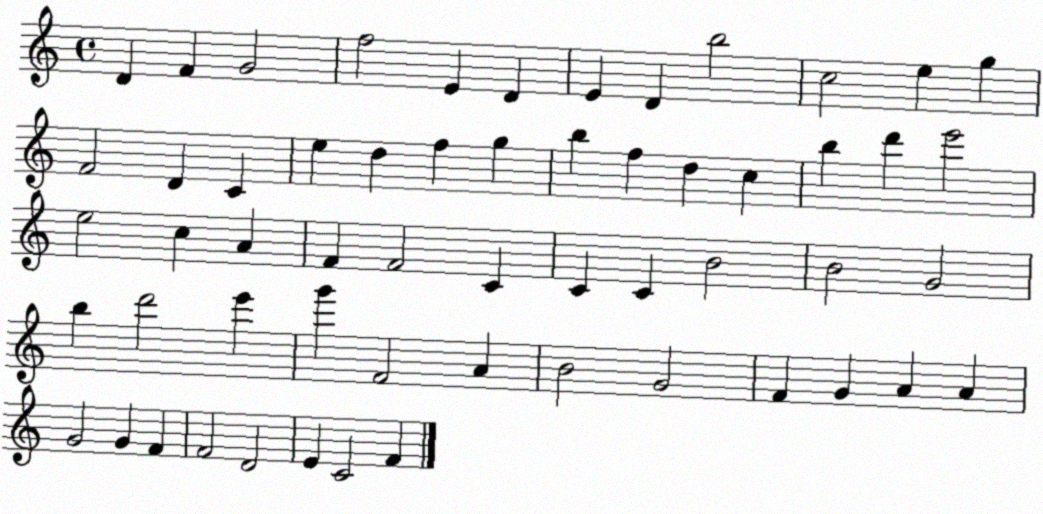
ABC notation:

X:1
T:
M:C
L:1/8
K:C
D2 F2 G4 | f4 E2 D2 | E2 D2 b4 | c4 e2 g2 |
F4 D2 C2 | e2 d2 f2 g2 | b2 f2 d2 c2 | b2 d'2 e'4 |
e4 c2 A2 | F2 F4 C2 | C2 C2 B4 | B4 G4 |
b2 d'4 e'2 | g'2 F4 A2 | B4 G4 | F2 G2 A2 A2 |
G4 G2 F2 | F4 D4 | E2 C4 F2 |]